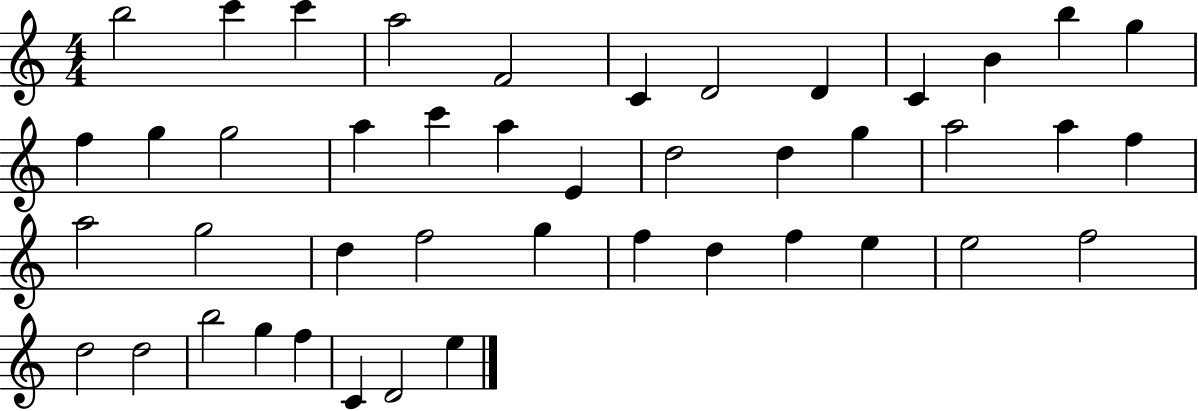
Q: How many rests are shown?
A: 0